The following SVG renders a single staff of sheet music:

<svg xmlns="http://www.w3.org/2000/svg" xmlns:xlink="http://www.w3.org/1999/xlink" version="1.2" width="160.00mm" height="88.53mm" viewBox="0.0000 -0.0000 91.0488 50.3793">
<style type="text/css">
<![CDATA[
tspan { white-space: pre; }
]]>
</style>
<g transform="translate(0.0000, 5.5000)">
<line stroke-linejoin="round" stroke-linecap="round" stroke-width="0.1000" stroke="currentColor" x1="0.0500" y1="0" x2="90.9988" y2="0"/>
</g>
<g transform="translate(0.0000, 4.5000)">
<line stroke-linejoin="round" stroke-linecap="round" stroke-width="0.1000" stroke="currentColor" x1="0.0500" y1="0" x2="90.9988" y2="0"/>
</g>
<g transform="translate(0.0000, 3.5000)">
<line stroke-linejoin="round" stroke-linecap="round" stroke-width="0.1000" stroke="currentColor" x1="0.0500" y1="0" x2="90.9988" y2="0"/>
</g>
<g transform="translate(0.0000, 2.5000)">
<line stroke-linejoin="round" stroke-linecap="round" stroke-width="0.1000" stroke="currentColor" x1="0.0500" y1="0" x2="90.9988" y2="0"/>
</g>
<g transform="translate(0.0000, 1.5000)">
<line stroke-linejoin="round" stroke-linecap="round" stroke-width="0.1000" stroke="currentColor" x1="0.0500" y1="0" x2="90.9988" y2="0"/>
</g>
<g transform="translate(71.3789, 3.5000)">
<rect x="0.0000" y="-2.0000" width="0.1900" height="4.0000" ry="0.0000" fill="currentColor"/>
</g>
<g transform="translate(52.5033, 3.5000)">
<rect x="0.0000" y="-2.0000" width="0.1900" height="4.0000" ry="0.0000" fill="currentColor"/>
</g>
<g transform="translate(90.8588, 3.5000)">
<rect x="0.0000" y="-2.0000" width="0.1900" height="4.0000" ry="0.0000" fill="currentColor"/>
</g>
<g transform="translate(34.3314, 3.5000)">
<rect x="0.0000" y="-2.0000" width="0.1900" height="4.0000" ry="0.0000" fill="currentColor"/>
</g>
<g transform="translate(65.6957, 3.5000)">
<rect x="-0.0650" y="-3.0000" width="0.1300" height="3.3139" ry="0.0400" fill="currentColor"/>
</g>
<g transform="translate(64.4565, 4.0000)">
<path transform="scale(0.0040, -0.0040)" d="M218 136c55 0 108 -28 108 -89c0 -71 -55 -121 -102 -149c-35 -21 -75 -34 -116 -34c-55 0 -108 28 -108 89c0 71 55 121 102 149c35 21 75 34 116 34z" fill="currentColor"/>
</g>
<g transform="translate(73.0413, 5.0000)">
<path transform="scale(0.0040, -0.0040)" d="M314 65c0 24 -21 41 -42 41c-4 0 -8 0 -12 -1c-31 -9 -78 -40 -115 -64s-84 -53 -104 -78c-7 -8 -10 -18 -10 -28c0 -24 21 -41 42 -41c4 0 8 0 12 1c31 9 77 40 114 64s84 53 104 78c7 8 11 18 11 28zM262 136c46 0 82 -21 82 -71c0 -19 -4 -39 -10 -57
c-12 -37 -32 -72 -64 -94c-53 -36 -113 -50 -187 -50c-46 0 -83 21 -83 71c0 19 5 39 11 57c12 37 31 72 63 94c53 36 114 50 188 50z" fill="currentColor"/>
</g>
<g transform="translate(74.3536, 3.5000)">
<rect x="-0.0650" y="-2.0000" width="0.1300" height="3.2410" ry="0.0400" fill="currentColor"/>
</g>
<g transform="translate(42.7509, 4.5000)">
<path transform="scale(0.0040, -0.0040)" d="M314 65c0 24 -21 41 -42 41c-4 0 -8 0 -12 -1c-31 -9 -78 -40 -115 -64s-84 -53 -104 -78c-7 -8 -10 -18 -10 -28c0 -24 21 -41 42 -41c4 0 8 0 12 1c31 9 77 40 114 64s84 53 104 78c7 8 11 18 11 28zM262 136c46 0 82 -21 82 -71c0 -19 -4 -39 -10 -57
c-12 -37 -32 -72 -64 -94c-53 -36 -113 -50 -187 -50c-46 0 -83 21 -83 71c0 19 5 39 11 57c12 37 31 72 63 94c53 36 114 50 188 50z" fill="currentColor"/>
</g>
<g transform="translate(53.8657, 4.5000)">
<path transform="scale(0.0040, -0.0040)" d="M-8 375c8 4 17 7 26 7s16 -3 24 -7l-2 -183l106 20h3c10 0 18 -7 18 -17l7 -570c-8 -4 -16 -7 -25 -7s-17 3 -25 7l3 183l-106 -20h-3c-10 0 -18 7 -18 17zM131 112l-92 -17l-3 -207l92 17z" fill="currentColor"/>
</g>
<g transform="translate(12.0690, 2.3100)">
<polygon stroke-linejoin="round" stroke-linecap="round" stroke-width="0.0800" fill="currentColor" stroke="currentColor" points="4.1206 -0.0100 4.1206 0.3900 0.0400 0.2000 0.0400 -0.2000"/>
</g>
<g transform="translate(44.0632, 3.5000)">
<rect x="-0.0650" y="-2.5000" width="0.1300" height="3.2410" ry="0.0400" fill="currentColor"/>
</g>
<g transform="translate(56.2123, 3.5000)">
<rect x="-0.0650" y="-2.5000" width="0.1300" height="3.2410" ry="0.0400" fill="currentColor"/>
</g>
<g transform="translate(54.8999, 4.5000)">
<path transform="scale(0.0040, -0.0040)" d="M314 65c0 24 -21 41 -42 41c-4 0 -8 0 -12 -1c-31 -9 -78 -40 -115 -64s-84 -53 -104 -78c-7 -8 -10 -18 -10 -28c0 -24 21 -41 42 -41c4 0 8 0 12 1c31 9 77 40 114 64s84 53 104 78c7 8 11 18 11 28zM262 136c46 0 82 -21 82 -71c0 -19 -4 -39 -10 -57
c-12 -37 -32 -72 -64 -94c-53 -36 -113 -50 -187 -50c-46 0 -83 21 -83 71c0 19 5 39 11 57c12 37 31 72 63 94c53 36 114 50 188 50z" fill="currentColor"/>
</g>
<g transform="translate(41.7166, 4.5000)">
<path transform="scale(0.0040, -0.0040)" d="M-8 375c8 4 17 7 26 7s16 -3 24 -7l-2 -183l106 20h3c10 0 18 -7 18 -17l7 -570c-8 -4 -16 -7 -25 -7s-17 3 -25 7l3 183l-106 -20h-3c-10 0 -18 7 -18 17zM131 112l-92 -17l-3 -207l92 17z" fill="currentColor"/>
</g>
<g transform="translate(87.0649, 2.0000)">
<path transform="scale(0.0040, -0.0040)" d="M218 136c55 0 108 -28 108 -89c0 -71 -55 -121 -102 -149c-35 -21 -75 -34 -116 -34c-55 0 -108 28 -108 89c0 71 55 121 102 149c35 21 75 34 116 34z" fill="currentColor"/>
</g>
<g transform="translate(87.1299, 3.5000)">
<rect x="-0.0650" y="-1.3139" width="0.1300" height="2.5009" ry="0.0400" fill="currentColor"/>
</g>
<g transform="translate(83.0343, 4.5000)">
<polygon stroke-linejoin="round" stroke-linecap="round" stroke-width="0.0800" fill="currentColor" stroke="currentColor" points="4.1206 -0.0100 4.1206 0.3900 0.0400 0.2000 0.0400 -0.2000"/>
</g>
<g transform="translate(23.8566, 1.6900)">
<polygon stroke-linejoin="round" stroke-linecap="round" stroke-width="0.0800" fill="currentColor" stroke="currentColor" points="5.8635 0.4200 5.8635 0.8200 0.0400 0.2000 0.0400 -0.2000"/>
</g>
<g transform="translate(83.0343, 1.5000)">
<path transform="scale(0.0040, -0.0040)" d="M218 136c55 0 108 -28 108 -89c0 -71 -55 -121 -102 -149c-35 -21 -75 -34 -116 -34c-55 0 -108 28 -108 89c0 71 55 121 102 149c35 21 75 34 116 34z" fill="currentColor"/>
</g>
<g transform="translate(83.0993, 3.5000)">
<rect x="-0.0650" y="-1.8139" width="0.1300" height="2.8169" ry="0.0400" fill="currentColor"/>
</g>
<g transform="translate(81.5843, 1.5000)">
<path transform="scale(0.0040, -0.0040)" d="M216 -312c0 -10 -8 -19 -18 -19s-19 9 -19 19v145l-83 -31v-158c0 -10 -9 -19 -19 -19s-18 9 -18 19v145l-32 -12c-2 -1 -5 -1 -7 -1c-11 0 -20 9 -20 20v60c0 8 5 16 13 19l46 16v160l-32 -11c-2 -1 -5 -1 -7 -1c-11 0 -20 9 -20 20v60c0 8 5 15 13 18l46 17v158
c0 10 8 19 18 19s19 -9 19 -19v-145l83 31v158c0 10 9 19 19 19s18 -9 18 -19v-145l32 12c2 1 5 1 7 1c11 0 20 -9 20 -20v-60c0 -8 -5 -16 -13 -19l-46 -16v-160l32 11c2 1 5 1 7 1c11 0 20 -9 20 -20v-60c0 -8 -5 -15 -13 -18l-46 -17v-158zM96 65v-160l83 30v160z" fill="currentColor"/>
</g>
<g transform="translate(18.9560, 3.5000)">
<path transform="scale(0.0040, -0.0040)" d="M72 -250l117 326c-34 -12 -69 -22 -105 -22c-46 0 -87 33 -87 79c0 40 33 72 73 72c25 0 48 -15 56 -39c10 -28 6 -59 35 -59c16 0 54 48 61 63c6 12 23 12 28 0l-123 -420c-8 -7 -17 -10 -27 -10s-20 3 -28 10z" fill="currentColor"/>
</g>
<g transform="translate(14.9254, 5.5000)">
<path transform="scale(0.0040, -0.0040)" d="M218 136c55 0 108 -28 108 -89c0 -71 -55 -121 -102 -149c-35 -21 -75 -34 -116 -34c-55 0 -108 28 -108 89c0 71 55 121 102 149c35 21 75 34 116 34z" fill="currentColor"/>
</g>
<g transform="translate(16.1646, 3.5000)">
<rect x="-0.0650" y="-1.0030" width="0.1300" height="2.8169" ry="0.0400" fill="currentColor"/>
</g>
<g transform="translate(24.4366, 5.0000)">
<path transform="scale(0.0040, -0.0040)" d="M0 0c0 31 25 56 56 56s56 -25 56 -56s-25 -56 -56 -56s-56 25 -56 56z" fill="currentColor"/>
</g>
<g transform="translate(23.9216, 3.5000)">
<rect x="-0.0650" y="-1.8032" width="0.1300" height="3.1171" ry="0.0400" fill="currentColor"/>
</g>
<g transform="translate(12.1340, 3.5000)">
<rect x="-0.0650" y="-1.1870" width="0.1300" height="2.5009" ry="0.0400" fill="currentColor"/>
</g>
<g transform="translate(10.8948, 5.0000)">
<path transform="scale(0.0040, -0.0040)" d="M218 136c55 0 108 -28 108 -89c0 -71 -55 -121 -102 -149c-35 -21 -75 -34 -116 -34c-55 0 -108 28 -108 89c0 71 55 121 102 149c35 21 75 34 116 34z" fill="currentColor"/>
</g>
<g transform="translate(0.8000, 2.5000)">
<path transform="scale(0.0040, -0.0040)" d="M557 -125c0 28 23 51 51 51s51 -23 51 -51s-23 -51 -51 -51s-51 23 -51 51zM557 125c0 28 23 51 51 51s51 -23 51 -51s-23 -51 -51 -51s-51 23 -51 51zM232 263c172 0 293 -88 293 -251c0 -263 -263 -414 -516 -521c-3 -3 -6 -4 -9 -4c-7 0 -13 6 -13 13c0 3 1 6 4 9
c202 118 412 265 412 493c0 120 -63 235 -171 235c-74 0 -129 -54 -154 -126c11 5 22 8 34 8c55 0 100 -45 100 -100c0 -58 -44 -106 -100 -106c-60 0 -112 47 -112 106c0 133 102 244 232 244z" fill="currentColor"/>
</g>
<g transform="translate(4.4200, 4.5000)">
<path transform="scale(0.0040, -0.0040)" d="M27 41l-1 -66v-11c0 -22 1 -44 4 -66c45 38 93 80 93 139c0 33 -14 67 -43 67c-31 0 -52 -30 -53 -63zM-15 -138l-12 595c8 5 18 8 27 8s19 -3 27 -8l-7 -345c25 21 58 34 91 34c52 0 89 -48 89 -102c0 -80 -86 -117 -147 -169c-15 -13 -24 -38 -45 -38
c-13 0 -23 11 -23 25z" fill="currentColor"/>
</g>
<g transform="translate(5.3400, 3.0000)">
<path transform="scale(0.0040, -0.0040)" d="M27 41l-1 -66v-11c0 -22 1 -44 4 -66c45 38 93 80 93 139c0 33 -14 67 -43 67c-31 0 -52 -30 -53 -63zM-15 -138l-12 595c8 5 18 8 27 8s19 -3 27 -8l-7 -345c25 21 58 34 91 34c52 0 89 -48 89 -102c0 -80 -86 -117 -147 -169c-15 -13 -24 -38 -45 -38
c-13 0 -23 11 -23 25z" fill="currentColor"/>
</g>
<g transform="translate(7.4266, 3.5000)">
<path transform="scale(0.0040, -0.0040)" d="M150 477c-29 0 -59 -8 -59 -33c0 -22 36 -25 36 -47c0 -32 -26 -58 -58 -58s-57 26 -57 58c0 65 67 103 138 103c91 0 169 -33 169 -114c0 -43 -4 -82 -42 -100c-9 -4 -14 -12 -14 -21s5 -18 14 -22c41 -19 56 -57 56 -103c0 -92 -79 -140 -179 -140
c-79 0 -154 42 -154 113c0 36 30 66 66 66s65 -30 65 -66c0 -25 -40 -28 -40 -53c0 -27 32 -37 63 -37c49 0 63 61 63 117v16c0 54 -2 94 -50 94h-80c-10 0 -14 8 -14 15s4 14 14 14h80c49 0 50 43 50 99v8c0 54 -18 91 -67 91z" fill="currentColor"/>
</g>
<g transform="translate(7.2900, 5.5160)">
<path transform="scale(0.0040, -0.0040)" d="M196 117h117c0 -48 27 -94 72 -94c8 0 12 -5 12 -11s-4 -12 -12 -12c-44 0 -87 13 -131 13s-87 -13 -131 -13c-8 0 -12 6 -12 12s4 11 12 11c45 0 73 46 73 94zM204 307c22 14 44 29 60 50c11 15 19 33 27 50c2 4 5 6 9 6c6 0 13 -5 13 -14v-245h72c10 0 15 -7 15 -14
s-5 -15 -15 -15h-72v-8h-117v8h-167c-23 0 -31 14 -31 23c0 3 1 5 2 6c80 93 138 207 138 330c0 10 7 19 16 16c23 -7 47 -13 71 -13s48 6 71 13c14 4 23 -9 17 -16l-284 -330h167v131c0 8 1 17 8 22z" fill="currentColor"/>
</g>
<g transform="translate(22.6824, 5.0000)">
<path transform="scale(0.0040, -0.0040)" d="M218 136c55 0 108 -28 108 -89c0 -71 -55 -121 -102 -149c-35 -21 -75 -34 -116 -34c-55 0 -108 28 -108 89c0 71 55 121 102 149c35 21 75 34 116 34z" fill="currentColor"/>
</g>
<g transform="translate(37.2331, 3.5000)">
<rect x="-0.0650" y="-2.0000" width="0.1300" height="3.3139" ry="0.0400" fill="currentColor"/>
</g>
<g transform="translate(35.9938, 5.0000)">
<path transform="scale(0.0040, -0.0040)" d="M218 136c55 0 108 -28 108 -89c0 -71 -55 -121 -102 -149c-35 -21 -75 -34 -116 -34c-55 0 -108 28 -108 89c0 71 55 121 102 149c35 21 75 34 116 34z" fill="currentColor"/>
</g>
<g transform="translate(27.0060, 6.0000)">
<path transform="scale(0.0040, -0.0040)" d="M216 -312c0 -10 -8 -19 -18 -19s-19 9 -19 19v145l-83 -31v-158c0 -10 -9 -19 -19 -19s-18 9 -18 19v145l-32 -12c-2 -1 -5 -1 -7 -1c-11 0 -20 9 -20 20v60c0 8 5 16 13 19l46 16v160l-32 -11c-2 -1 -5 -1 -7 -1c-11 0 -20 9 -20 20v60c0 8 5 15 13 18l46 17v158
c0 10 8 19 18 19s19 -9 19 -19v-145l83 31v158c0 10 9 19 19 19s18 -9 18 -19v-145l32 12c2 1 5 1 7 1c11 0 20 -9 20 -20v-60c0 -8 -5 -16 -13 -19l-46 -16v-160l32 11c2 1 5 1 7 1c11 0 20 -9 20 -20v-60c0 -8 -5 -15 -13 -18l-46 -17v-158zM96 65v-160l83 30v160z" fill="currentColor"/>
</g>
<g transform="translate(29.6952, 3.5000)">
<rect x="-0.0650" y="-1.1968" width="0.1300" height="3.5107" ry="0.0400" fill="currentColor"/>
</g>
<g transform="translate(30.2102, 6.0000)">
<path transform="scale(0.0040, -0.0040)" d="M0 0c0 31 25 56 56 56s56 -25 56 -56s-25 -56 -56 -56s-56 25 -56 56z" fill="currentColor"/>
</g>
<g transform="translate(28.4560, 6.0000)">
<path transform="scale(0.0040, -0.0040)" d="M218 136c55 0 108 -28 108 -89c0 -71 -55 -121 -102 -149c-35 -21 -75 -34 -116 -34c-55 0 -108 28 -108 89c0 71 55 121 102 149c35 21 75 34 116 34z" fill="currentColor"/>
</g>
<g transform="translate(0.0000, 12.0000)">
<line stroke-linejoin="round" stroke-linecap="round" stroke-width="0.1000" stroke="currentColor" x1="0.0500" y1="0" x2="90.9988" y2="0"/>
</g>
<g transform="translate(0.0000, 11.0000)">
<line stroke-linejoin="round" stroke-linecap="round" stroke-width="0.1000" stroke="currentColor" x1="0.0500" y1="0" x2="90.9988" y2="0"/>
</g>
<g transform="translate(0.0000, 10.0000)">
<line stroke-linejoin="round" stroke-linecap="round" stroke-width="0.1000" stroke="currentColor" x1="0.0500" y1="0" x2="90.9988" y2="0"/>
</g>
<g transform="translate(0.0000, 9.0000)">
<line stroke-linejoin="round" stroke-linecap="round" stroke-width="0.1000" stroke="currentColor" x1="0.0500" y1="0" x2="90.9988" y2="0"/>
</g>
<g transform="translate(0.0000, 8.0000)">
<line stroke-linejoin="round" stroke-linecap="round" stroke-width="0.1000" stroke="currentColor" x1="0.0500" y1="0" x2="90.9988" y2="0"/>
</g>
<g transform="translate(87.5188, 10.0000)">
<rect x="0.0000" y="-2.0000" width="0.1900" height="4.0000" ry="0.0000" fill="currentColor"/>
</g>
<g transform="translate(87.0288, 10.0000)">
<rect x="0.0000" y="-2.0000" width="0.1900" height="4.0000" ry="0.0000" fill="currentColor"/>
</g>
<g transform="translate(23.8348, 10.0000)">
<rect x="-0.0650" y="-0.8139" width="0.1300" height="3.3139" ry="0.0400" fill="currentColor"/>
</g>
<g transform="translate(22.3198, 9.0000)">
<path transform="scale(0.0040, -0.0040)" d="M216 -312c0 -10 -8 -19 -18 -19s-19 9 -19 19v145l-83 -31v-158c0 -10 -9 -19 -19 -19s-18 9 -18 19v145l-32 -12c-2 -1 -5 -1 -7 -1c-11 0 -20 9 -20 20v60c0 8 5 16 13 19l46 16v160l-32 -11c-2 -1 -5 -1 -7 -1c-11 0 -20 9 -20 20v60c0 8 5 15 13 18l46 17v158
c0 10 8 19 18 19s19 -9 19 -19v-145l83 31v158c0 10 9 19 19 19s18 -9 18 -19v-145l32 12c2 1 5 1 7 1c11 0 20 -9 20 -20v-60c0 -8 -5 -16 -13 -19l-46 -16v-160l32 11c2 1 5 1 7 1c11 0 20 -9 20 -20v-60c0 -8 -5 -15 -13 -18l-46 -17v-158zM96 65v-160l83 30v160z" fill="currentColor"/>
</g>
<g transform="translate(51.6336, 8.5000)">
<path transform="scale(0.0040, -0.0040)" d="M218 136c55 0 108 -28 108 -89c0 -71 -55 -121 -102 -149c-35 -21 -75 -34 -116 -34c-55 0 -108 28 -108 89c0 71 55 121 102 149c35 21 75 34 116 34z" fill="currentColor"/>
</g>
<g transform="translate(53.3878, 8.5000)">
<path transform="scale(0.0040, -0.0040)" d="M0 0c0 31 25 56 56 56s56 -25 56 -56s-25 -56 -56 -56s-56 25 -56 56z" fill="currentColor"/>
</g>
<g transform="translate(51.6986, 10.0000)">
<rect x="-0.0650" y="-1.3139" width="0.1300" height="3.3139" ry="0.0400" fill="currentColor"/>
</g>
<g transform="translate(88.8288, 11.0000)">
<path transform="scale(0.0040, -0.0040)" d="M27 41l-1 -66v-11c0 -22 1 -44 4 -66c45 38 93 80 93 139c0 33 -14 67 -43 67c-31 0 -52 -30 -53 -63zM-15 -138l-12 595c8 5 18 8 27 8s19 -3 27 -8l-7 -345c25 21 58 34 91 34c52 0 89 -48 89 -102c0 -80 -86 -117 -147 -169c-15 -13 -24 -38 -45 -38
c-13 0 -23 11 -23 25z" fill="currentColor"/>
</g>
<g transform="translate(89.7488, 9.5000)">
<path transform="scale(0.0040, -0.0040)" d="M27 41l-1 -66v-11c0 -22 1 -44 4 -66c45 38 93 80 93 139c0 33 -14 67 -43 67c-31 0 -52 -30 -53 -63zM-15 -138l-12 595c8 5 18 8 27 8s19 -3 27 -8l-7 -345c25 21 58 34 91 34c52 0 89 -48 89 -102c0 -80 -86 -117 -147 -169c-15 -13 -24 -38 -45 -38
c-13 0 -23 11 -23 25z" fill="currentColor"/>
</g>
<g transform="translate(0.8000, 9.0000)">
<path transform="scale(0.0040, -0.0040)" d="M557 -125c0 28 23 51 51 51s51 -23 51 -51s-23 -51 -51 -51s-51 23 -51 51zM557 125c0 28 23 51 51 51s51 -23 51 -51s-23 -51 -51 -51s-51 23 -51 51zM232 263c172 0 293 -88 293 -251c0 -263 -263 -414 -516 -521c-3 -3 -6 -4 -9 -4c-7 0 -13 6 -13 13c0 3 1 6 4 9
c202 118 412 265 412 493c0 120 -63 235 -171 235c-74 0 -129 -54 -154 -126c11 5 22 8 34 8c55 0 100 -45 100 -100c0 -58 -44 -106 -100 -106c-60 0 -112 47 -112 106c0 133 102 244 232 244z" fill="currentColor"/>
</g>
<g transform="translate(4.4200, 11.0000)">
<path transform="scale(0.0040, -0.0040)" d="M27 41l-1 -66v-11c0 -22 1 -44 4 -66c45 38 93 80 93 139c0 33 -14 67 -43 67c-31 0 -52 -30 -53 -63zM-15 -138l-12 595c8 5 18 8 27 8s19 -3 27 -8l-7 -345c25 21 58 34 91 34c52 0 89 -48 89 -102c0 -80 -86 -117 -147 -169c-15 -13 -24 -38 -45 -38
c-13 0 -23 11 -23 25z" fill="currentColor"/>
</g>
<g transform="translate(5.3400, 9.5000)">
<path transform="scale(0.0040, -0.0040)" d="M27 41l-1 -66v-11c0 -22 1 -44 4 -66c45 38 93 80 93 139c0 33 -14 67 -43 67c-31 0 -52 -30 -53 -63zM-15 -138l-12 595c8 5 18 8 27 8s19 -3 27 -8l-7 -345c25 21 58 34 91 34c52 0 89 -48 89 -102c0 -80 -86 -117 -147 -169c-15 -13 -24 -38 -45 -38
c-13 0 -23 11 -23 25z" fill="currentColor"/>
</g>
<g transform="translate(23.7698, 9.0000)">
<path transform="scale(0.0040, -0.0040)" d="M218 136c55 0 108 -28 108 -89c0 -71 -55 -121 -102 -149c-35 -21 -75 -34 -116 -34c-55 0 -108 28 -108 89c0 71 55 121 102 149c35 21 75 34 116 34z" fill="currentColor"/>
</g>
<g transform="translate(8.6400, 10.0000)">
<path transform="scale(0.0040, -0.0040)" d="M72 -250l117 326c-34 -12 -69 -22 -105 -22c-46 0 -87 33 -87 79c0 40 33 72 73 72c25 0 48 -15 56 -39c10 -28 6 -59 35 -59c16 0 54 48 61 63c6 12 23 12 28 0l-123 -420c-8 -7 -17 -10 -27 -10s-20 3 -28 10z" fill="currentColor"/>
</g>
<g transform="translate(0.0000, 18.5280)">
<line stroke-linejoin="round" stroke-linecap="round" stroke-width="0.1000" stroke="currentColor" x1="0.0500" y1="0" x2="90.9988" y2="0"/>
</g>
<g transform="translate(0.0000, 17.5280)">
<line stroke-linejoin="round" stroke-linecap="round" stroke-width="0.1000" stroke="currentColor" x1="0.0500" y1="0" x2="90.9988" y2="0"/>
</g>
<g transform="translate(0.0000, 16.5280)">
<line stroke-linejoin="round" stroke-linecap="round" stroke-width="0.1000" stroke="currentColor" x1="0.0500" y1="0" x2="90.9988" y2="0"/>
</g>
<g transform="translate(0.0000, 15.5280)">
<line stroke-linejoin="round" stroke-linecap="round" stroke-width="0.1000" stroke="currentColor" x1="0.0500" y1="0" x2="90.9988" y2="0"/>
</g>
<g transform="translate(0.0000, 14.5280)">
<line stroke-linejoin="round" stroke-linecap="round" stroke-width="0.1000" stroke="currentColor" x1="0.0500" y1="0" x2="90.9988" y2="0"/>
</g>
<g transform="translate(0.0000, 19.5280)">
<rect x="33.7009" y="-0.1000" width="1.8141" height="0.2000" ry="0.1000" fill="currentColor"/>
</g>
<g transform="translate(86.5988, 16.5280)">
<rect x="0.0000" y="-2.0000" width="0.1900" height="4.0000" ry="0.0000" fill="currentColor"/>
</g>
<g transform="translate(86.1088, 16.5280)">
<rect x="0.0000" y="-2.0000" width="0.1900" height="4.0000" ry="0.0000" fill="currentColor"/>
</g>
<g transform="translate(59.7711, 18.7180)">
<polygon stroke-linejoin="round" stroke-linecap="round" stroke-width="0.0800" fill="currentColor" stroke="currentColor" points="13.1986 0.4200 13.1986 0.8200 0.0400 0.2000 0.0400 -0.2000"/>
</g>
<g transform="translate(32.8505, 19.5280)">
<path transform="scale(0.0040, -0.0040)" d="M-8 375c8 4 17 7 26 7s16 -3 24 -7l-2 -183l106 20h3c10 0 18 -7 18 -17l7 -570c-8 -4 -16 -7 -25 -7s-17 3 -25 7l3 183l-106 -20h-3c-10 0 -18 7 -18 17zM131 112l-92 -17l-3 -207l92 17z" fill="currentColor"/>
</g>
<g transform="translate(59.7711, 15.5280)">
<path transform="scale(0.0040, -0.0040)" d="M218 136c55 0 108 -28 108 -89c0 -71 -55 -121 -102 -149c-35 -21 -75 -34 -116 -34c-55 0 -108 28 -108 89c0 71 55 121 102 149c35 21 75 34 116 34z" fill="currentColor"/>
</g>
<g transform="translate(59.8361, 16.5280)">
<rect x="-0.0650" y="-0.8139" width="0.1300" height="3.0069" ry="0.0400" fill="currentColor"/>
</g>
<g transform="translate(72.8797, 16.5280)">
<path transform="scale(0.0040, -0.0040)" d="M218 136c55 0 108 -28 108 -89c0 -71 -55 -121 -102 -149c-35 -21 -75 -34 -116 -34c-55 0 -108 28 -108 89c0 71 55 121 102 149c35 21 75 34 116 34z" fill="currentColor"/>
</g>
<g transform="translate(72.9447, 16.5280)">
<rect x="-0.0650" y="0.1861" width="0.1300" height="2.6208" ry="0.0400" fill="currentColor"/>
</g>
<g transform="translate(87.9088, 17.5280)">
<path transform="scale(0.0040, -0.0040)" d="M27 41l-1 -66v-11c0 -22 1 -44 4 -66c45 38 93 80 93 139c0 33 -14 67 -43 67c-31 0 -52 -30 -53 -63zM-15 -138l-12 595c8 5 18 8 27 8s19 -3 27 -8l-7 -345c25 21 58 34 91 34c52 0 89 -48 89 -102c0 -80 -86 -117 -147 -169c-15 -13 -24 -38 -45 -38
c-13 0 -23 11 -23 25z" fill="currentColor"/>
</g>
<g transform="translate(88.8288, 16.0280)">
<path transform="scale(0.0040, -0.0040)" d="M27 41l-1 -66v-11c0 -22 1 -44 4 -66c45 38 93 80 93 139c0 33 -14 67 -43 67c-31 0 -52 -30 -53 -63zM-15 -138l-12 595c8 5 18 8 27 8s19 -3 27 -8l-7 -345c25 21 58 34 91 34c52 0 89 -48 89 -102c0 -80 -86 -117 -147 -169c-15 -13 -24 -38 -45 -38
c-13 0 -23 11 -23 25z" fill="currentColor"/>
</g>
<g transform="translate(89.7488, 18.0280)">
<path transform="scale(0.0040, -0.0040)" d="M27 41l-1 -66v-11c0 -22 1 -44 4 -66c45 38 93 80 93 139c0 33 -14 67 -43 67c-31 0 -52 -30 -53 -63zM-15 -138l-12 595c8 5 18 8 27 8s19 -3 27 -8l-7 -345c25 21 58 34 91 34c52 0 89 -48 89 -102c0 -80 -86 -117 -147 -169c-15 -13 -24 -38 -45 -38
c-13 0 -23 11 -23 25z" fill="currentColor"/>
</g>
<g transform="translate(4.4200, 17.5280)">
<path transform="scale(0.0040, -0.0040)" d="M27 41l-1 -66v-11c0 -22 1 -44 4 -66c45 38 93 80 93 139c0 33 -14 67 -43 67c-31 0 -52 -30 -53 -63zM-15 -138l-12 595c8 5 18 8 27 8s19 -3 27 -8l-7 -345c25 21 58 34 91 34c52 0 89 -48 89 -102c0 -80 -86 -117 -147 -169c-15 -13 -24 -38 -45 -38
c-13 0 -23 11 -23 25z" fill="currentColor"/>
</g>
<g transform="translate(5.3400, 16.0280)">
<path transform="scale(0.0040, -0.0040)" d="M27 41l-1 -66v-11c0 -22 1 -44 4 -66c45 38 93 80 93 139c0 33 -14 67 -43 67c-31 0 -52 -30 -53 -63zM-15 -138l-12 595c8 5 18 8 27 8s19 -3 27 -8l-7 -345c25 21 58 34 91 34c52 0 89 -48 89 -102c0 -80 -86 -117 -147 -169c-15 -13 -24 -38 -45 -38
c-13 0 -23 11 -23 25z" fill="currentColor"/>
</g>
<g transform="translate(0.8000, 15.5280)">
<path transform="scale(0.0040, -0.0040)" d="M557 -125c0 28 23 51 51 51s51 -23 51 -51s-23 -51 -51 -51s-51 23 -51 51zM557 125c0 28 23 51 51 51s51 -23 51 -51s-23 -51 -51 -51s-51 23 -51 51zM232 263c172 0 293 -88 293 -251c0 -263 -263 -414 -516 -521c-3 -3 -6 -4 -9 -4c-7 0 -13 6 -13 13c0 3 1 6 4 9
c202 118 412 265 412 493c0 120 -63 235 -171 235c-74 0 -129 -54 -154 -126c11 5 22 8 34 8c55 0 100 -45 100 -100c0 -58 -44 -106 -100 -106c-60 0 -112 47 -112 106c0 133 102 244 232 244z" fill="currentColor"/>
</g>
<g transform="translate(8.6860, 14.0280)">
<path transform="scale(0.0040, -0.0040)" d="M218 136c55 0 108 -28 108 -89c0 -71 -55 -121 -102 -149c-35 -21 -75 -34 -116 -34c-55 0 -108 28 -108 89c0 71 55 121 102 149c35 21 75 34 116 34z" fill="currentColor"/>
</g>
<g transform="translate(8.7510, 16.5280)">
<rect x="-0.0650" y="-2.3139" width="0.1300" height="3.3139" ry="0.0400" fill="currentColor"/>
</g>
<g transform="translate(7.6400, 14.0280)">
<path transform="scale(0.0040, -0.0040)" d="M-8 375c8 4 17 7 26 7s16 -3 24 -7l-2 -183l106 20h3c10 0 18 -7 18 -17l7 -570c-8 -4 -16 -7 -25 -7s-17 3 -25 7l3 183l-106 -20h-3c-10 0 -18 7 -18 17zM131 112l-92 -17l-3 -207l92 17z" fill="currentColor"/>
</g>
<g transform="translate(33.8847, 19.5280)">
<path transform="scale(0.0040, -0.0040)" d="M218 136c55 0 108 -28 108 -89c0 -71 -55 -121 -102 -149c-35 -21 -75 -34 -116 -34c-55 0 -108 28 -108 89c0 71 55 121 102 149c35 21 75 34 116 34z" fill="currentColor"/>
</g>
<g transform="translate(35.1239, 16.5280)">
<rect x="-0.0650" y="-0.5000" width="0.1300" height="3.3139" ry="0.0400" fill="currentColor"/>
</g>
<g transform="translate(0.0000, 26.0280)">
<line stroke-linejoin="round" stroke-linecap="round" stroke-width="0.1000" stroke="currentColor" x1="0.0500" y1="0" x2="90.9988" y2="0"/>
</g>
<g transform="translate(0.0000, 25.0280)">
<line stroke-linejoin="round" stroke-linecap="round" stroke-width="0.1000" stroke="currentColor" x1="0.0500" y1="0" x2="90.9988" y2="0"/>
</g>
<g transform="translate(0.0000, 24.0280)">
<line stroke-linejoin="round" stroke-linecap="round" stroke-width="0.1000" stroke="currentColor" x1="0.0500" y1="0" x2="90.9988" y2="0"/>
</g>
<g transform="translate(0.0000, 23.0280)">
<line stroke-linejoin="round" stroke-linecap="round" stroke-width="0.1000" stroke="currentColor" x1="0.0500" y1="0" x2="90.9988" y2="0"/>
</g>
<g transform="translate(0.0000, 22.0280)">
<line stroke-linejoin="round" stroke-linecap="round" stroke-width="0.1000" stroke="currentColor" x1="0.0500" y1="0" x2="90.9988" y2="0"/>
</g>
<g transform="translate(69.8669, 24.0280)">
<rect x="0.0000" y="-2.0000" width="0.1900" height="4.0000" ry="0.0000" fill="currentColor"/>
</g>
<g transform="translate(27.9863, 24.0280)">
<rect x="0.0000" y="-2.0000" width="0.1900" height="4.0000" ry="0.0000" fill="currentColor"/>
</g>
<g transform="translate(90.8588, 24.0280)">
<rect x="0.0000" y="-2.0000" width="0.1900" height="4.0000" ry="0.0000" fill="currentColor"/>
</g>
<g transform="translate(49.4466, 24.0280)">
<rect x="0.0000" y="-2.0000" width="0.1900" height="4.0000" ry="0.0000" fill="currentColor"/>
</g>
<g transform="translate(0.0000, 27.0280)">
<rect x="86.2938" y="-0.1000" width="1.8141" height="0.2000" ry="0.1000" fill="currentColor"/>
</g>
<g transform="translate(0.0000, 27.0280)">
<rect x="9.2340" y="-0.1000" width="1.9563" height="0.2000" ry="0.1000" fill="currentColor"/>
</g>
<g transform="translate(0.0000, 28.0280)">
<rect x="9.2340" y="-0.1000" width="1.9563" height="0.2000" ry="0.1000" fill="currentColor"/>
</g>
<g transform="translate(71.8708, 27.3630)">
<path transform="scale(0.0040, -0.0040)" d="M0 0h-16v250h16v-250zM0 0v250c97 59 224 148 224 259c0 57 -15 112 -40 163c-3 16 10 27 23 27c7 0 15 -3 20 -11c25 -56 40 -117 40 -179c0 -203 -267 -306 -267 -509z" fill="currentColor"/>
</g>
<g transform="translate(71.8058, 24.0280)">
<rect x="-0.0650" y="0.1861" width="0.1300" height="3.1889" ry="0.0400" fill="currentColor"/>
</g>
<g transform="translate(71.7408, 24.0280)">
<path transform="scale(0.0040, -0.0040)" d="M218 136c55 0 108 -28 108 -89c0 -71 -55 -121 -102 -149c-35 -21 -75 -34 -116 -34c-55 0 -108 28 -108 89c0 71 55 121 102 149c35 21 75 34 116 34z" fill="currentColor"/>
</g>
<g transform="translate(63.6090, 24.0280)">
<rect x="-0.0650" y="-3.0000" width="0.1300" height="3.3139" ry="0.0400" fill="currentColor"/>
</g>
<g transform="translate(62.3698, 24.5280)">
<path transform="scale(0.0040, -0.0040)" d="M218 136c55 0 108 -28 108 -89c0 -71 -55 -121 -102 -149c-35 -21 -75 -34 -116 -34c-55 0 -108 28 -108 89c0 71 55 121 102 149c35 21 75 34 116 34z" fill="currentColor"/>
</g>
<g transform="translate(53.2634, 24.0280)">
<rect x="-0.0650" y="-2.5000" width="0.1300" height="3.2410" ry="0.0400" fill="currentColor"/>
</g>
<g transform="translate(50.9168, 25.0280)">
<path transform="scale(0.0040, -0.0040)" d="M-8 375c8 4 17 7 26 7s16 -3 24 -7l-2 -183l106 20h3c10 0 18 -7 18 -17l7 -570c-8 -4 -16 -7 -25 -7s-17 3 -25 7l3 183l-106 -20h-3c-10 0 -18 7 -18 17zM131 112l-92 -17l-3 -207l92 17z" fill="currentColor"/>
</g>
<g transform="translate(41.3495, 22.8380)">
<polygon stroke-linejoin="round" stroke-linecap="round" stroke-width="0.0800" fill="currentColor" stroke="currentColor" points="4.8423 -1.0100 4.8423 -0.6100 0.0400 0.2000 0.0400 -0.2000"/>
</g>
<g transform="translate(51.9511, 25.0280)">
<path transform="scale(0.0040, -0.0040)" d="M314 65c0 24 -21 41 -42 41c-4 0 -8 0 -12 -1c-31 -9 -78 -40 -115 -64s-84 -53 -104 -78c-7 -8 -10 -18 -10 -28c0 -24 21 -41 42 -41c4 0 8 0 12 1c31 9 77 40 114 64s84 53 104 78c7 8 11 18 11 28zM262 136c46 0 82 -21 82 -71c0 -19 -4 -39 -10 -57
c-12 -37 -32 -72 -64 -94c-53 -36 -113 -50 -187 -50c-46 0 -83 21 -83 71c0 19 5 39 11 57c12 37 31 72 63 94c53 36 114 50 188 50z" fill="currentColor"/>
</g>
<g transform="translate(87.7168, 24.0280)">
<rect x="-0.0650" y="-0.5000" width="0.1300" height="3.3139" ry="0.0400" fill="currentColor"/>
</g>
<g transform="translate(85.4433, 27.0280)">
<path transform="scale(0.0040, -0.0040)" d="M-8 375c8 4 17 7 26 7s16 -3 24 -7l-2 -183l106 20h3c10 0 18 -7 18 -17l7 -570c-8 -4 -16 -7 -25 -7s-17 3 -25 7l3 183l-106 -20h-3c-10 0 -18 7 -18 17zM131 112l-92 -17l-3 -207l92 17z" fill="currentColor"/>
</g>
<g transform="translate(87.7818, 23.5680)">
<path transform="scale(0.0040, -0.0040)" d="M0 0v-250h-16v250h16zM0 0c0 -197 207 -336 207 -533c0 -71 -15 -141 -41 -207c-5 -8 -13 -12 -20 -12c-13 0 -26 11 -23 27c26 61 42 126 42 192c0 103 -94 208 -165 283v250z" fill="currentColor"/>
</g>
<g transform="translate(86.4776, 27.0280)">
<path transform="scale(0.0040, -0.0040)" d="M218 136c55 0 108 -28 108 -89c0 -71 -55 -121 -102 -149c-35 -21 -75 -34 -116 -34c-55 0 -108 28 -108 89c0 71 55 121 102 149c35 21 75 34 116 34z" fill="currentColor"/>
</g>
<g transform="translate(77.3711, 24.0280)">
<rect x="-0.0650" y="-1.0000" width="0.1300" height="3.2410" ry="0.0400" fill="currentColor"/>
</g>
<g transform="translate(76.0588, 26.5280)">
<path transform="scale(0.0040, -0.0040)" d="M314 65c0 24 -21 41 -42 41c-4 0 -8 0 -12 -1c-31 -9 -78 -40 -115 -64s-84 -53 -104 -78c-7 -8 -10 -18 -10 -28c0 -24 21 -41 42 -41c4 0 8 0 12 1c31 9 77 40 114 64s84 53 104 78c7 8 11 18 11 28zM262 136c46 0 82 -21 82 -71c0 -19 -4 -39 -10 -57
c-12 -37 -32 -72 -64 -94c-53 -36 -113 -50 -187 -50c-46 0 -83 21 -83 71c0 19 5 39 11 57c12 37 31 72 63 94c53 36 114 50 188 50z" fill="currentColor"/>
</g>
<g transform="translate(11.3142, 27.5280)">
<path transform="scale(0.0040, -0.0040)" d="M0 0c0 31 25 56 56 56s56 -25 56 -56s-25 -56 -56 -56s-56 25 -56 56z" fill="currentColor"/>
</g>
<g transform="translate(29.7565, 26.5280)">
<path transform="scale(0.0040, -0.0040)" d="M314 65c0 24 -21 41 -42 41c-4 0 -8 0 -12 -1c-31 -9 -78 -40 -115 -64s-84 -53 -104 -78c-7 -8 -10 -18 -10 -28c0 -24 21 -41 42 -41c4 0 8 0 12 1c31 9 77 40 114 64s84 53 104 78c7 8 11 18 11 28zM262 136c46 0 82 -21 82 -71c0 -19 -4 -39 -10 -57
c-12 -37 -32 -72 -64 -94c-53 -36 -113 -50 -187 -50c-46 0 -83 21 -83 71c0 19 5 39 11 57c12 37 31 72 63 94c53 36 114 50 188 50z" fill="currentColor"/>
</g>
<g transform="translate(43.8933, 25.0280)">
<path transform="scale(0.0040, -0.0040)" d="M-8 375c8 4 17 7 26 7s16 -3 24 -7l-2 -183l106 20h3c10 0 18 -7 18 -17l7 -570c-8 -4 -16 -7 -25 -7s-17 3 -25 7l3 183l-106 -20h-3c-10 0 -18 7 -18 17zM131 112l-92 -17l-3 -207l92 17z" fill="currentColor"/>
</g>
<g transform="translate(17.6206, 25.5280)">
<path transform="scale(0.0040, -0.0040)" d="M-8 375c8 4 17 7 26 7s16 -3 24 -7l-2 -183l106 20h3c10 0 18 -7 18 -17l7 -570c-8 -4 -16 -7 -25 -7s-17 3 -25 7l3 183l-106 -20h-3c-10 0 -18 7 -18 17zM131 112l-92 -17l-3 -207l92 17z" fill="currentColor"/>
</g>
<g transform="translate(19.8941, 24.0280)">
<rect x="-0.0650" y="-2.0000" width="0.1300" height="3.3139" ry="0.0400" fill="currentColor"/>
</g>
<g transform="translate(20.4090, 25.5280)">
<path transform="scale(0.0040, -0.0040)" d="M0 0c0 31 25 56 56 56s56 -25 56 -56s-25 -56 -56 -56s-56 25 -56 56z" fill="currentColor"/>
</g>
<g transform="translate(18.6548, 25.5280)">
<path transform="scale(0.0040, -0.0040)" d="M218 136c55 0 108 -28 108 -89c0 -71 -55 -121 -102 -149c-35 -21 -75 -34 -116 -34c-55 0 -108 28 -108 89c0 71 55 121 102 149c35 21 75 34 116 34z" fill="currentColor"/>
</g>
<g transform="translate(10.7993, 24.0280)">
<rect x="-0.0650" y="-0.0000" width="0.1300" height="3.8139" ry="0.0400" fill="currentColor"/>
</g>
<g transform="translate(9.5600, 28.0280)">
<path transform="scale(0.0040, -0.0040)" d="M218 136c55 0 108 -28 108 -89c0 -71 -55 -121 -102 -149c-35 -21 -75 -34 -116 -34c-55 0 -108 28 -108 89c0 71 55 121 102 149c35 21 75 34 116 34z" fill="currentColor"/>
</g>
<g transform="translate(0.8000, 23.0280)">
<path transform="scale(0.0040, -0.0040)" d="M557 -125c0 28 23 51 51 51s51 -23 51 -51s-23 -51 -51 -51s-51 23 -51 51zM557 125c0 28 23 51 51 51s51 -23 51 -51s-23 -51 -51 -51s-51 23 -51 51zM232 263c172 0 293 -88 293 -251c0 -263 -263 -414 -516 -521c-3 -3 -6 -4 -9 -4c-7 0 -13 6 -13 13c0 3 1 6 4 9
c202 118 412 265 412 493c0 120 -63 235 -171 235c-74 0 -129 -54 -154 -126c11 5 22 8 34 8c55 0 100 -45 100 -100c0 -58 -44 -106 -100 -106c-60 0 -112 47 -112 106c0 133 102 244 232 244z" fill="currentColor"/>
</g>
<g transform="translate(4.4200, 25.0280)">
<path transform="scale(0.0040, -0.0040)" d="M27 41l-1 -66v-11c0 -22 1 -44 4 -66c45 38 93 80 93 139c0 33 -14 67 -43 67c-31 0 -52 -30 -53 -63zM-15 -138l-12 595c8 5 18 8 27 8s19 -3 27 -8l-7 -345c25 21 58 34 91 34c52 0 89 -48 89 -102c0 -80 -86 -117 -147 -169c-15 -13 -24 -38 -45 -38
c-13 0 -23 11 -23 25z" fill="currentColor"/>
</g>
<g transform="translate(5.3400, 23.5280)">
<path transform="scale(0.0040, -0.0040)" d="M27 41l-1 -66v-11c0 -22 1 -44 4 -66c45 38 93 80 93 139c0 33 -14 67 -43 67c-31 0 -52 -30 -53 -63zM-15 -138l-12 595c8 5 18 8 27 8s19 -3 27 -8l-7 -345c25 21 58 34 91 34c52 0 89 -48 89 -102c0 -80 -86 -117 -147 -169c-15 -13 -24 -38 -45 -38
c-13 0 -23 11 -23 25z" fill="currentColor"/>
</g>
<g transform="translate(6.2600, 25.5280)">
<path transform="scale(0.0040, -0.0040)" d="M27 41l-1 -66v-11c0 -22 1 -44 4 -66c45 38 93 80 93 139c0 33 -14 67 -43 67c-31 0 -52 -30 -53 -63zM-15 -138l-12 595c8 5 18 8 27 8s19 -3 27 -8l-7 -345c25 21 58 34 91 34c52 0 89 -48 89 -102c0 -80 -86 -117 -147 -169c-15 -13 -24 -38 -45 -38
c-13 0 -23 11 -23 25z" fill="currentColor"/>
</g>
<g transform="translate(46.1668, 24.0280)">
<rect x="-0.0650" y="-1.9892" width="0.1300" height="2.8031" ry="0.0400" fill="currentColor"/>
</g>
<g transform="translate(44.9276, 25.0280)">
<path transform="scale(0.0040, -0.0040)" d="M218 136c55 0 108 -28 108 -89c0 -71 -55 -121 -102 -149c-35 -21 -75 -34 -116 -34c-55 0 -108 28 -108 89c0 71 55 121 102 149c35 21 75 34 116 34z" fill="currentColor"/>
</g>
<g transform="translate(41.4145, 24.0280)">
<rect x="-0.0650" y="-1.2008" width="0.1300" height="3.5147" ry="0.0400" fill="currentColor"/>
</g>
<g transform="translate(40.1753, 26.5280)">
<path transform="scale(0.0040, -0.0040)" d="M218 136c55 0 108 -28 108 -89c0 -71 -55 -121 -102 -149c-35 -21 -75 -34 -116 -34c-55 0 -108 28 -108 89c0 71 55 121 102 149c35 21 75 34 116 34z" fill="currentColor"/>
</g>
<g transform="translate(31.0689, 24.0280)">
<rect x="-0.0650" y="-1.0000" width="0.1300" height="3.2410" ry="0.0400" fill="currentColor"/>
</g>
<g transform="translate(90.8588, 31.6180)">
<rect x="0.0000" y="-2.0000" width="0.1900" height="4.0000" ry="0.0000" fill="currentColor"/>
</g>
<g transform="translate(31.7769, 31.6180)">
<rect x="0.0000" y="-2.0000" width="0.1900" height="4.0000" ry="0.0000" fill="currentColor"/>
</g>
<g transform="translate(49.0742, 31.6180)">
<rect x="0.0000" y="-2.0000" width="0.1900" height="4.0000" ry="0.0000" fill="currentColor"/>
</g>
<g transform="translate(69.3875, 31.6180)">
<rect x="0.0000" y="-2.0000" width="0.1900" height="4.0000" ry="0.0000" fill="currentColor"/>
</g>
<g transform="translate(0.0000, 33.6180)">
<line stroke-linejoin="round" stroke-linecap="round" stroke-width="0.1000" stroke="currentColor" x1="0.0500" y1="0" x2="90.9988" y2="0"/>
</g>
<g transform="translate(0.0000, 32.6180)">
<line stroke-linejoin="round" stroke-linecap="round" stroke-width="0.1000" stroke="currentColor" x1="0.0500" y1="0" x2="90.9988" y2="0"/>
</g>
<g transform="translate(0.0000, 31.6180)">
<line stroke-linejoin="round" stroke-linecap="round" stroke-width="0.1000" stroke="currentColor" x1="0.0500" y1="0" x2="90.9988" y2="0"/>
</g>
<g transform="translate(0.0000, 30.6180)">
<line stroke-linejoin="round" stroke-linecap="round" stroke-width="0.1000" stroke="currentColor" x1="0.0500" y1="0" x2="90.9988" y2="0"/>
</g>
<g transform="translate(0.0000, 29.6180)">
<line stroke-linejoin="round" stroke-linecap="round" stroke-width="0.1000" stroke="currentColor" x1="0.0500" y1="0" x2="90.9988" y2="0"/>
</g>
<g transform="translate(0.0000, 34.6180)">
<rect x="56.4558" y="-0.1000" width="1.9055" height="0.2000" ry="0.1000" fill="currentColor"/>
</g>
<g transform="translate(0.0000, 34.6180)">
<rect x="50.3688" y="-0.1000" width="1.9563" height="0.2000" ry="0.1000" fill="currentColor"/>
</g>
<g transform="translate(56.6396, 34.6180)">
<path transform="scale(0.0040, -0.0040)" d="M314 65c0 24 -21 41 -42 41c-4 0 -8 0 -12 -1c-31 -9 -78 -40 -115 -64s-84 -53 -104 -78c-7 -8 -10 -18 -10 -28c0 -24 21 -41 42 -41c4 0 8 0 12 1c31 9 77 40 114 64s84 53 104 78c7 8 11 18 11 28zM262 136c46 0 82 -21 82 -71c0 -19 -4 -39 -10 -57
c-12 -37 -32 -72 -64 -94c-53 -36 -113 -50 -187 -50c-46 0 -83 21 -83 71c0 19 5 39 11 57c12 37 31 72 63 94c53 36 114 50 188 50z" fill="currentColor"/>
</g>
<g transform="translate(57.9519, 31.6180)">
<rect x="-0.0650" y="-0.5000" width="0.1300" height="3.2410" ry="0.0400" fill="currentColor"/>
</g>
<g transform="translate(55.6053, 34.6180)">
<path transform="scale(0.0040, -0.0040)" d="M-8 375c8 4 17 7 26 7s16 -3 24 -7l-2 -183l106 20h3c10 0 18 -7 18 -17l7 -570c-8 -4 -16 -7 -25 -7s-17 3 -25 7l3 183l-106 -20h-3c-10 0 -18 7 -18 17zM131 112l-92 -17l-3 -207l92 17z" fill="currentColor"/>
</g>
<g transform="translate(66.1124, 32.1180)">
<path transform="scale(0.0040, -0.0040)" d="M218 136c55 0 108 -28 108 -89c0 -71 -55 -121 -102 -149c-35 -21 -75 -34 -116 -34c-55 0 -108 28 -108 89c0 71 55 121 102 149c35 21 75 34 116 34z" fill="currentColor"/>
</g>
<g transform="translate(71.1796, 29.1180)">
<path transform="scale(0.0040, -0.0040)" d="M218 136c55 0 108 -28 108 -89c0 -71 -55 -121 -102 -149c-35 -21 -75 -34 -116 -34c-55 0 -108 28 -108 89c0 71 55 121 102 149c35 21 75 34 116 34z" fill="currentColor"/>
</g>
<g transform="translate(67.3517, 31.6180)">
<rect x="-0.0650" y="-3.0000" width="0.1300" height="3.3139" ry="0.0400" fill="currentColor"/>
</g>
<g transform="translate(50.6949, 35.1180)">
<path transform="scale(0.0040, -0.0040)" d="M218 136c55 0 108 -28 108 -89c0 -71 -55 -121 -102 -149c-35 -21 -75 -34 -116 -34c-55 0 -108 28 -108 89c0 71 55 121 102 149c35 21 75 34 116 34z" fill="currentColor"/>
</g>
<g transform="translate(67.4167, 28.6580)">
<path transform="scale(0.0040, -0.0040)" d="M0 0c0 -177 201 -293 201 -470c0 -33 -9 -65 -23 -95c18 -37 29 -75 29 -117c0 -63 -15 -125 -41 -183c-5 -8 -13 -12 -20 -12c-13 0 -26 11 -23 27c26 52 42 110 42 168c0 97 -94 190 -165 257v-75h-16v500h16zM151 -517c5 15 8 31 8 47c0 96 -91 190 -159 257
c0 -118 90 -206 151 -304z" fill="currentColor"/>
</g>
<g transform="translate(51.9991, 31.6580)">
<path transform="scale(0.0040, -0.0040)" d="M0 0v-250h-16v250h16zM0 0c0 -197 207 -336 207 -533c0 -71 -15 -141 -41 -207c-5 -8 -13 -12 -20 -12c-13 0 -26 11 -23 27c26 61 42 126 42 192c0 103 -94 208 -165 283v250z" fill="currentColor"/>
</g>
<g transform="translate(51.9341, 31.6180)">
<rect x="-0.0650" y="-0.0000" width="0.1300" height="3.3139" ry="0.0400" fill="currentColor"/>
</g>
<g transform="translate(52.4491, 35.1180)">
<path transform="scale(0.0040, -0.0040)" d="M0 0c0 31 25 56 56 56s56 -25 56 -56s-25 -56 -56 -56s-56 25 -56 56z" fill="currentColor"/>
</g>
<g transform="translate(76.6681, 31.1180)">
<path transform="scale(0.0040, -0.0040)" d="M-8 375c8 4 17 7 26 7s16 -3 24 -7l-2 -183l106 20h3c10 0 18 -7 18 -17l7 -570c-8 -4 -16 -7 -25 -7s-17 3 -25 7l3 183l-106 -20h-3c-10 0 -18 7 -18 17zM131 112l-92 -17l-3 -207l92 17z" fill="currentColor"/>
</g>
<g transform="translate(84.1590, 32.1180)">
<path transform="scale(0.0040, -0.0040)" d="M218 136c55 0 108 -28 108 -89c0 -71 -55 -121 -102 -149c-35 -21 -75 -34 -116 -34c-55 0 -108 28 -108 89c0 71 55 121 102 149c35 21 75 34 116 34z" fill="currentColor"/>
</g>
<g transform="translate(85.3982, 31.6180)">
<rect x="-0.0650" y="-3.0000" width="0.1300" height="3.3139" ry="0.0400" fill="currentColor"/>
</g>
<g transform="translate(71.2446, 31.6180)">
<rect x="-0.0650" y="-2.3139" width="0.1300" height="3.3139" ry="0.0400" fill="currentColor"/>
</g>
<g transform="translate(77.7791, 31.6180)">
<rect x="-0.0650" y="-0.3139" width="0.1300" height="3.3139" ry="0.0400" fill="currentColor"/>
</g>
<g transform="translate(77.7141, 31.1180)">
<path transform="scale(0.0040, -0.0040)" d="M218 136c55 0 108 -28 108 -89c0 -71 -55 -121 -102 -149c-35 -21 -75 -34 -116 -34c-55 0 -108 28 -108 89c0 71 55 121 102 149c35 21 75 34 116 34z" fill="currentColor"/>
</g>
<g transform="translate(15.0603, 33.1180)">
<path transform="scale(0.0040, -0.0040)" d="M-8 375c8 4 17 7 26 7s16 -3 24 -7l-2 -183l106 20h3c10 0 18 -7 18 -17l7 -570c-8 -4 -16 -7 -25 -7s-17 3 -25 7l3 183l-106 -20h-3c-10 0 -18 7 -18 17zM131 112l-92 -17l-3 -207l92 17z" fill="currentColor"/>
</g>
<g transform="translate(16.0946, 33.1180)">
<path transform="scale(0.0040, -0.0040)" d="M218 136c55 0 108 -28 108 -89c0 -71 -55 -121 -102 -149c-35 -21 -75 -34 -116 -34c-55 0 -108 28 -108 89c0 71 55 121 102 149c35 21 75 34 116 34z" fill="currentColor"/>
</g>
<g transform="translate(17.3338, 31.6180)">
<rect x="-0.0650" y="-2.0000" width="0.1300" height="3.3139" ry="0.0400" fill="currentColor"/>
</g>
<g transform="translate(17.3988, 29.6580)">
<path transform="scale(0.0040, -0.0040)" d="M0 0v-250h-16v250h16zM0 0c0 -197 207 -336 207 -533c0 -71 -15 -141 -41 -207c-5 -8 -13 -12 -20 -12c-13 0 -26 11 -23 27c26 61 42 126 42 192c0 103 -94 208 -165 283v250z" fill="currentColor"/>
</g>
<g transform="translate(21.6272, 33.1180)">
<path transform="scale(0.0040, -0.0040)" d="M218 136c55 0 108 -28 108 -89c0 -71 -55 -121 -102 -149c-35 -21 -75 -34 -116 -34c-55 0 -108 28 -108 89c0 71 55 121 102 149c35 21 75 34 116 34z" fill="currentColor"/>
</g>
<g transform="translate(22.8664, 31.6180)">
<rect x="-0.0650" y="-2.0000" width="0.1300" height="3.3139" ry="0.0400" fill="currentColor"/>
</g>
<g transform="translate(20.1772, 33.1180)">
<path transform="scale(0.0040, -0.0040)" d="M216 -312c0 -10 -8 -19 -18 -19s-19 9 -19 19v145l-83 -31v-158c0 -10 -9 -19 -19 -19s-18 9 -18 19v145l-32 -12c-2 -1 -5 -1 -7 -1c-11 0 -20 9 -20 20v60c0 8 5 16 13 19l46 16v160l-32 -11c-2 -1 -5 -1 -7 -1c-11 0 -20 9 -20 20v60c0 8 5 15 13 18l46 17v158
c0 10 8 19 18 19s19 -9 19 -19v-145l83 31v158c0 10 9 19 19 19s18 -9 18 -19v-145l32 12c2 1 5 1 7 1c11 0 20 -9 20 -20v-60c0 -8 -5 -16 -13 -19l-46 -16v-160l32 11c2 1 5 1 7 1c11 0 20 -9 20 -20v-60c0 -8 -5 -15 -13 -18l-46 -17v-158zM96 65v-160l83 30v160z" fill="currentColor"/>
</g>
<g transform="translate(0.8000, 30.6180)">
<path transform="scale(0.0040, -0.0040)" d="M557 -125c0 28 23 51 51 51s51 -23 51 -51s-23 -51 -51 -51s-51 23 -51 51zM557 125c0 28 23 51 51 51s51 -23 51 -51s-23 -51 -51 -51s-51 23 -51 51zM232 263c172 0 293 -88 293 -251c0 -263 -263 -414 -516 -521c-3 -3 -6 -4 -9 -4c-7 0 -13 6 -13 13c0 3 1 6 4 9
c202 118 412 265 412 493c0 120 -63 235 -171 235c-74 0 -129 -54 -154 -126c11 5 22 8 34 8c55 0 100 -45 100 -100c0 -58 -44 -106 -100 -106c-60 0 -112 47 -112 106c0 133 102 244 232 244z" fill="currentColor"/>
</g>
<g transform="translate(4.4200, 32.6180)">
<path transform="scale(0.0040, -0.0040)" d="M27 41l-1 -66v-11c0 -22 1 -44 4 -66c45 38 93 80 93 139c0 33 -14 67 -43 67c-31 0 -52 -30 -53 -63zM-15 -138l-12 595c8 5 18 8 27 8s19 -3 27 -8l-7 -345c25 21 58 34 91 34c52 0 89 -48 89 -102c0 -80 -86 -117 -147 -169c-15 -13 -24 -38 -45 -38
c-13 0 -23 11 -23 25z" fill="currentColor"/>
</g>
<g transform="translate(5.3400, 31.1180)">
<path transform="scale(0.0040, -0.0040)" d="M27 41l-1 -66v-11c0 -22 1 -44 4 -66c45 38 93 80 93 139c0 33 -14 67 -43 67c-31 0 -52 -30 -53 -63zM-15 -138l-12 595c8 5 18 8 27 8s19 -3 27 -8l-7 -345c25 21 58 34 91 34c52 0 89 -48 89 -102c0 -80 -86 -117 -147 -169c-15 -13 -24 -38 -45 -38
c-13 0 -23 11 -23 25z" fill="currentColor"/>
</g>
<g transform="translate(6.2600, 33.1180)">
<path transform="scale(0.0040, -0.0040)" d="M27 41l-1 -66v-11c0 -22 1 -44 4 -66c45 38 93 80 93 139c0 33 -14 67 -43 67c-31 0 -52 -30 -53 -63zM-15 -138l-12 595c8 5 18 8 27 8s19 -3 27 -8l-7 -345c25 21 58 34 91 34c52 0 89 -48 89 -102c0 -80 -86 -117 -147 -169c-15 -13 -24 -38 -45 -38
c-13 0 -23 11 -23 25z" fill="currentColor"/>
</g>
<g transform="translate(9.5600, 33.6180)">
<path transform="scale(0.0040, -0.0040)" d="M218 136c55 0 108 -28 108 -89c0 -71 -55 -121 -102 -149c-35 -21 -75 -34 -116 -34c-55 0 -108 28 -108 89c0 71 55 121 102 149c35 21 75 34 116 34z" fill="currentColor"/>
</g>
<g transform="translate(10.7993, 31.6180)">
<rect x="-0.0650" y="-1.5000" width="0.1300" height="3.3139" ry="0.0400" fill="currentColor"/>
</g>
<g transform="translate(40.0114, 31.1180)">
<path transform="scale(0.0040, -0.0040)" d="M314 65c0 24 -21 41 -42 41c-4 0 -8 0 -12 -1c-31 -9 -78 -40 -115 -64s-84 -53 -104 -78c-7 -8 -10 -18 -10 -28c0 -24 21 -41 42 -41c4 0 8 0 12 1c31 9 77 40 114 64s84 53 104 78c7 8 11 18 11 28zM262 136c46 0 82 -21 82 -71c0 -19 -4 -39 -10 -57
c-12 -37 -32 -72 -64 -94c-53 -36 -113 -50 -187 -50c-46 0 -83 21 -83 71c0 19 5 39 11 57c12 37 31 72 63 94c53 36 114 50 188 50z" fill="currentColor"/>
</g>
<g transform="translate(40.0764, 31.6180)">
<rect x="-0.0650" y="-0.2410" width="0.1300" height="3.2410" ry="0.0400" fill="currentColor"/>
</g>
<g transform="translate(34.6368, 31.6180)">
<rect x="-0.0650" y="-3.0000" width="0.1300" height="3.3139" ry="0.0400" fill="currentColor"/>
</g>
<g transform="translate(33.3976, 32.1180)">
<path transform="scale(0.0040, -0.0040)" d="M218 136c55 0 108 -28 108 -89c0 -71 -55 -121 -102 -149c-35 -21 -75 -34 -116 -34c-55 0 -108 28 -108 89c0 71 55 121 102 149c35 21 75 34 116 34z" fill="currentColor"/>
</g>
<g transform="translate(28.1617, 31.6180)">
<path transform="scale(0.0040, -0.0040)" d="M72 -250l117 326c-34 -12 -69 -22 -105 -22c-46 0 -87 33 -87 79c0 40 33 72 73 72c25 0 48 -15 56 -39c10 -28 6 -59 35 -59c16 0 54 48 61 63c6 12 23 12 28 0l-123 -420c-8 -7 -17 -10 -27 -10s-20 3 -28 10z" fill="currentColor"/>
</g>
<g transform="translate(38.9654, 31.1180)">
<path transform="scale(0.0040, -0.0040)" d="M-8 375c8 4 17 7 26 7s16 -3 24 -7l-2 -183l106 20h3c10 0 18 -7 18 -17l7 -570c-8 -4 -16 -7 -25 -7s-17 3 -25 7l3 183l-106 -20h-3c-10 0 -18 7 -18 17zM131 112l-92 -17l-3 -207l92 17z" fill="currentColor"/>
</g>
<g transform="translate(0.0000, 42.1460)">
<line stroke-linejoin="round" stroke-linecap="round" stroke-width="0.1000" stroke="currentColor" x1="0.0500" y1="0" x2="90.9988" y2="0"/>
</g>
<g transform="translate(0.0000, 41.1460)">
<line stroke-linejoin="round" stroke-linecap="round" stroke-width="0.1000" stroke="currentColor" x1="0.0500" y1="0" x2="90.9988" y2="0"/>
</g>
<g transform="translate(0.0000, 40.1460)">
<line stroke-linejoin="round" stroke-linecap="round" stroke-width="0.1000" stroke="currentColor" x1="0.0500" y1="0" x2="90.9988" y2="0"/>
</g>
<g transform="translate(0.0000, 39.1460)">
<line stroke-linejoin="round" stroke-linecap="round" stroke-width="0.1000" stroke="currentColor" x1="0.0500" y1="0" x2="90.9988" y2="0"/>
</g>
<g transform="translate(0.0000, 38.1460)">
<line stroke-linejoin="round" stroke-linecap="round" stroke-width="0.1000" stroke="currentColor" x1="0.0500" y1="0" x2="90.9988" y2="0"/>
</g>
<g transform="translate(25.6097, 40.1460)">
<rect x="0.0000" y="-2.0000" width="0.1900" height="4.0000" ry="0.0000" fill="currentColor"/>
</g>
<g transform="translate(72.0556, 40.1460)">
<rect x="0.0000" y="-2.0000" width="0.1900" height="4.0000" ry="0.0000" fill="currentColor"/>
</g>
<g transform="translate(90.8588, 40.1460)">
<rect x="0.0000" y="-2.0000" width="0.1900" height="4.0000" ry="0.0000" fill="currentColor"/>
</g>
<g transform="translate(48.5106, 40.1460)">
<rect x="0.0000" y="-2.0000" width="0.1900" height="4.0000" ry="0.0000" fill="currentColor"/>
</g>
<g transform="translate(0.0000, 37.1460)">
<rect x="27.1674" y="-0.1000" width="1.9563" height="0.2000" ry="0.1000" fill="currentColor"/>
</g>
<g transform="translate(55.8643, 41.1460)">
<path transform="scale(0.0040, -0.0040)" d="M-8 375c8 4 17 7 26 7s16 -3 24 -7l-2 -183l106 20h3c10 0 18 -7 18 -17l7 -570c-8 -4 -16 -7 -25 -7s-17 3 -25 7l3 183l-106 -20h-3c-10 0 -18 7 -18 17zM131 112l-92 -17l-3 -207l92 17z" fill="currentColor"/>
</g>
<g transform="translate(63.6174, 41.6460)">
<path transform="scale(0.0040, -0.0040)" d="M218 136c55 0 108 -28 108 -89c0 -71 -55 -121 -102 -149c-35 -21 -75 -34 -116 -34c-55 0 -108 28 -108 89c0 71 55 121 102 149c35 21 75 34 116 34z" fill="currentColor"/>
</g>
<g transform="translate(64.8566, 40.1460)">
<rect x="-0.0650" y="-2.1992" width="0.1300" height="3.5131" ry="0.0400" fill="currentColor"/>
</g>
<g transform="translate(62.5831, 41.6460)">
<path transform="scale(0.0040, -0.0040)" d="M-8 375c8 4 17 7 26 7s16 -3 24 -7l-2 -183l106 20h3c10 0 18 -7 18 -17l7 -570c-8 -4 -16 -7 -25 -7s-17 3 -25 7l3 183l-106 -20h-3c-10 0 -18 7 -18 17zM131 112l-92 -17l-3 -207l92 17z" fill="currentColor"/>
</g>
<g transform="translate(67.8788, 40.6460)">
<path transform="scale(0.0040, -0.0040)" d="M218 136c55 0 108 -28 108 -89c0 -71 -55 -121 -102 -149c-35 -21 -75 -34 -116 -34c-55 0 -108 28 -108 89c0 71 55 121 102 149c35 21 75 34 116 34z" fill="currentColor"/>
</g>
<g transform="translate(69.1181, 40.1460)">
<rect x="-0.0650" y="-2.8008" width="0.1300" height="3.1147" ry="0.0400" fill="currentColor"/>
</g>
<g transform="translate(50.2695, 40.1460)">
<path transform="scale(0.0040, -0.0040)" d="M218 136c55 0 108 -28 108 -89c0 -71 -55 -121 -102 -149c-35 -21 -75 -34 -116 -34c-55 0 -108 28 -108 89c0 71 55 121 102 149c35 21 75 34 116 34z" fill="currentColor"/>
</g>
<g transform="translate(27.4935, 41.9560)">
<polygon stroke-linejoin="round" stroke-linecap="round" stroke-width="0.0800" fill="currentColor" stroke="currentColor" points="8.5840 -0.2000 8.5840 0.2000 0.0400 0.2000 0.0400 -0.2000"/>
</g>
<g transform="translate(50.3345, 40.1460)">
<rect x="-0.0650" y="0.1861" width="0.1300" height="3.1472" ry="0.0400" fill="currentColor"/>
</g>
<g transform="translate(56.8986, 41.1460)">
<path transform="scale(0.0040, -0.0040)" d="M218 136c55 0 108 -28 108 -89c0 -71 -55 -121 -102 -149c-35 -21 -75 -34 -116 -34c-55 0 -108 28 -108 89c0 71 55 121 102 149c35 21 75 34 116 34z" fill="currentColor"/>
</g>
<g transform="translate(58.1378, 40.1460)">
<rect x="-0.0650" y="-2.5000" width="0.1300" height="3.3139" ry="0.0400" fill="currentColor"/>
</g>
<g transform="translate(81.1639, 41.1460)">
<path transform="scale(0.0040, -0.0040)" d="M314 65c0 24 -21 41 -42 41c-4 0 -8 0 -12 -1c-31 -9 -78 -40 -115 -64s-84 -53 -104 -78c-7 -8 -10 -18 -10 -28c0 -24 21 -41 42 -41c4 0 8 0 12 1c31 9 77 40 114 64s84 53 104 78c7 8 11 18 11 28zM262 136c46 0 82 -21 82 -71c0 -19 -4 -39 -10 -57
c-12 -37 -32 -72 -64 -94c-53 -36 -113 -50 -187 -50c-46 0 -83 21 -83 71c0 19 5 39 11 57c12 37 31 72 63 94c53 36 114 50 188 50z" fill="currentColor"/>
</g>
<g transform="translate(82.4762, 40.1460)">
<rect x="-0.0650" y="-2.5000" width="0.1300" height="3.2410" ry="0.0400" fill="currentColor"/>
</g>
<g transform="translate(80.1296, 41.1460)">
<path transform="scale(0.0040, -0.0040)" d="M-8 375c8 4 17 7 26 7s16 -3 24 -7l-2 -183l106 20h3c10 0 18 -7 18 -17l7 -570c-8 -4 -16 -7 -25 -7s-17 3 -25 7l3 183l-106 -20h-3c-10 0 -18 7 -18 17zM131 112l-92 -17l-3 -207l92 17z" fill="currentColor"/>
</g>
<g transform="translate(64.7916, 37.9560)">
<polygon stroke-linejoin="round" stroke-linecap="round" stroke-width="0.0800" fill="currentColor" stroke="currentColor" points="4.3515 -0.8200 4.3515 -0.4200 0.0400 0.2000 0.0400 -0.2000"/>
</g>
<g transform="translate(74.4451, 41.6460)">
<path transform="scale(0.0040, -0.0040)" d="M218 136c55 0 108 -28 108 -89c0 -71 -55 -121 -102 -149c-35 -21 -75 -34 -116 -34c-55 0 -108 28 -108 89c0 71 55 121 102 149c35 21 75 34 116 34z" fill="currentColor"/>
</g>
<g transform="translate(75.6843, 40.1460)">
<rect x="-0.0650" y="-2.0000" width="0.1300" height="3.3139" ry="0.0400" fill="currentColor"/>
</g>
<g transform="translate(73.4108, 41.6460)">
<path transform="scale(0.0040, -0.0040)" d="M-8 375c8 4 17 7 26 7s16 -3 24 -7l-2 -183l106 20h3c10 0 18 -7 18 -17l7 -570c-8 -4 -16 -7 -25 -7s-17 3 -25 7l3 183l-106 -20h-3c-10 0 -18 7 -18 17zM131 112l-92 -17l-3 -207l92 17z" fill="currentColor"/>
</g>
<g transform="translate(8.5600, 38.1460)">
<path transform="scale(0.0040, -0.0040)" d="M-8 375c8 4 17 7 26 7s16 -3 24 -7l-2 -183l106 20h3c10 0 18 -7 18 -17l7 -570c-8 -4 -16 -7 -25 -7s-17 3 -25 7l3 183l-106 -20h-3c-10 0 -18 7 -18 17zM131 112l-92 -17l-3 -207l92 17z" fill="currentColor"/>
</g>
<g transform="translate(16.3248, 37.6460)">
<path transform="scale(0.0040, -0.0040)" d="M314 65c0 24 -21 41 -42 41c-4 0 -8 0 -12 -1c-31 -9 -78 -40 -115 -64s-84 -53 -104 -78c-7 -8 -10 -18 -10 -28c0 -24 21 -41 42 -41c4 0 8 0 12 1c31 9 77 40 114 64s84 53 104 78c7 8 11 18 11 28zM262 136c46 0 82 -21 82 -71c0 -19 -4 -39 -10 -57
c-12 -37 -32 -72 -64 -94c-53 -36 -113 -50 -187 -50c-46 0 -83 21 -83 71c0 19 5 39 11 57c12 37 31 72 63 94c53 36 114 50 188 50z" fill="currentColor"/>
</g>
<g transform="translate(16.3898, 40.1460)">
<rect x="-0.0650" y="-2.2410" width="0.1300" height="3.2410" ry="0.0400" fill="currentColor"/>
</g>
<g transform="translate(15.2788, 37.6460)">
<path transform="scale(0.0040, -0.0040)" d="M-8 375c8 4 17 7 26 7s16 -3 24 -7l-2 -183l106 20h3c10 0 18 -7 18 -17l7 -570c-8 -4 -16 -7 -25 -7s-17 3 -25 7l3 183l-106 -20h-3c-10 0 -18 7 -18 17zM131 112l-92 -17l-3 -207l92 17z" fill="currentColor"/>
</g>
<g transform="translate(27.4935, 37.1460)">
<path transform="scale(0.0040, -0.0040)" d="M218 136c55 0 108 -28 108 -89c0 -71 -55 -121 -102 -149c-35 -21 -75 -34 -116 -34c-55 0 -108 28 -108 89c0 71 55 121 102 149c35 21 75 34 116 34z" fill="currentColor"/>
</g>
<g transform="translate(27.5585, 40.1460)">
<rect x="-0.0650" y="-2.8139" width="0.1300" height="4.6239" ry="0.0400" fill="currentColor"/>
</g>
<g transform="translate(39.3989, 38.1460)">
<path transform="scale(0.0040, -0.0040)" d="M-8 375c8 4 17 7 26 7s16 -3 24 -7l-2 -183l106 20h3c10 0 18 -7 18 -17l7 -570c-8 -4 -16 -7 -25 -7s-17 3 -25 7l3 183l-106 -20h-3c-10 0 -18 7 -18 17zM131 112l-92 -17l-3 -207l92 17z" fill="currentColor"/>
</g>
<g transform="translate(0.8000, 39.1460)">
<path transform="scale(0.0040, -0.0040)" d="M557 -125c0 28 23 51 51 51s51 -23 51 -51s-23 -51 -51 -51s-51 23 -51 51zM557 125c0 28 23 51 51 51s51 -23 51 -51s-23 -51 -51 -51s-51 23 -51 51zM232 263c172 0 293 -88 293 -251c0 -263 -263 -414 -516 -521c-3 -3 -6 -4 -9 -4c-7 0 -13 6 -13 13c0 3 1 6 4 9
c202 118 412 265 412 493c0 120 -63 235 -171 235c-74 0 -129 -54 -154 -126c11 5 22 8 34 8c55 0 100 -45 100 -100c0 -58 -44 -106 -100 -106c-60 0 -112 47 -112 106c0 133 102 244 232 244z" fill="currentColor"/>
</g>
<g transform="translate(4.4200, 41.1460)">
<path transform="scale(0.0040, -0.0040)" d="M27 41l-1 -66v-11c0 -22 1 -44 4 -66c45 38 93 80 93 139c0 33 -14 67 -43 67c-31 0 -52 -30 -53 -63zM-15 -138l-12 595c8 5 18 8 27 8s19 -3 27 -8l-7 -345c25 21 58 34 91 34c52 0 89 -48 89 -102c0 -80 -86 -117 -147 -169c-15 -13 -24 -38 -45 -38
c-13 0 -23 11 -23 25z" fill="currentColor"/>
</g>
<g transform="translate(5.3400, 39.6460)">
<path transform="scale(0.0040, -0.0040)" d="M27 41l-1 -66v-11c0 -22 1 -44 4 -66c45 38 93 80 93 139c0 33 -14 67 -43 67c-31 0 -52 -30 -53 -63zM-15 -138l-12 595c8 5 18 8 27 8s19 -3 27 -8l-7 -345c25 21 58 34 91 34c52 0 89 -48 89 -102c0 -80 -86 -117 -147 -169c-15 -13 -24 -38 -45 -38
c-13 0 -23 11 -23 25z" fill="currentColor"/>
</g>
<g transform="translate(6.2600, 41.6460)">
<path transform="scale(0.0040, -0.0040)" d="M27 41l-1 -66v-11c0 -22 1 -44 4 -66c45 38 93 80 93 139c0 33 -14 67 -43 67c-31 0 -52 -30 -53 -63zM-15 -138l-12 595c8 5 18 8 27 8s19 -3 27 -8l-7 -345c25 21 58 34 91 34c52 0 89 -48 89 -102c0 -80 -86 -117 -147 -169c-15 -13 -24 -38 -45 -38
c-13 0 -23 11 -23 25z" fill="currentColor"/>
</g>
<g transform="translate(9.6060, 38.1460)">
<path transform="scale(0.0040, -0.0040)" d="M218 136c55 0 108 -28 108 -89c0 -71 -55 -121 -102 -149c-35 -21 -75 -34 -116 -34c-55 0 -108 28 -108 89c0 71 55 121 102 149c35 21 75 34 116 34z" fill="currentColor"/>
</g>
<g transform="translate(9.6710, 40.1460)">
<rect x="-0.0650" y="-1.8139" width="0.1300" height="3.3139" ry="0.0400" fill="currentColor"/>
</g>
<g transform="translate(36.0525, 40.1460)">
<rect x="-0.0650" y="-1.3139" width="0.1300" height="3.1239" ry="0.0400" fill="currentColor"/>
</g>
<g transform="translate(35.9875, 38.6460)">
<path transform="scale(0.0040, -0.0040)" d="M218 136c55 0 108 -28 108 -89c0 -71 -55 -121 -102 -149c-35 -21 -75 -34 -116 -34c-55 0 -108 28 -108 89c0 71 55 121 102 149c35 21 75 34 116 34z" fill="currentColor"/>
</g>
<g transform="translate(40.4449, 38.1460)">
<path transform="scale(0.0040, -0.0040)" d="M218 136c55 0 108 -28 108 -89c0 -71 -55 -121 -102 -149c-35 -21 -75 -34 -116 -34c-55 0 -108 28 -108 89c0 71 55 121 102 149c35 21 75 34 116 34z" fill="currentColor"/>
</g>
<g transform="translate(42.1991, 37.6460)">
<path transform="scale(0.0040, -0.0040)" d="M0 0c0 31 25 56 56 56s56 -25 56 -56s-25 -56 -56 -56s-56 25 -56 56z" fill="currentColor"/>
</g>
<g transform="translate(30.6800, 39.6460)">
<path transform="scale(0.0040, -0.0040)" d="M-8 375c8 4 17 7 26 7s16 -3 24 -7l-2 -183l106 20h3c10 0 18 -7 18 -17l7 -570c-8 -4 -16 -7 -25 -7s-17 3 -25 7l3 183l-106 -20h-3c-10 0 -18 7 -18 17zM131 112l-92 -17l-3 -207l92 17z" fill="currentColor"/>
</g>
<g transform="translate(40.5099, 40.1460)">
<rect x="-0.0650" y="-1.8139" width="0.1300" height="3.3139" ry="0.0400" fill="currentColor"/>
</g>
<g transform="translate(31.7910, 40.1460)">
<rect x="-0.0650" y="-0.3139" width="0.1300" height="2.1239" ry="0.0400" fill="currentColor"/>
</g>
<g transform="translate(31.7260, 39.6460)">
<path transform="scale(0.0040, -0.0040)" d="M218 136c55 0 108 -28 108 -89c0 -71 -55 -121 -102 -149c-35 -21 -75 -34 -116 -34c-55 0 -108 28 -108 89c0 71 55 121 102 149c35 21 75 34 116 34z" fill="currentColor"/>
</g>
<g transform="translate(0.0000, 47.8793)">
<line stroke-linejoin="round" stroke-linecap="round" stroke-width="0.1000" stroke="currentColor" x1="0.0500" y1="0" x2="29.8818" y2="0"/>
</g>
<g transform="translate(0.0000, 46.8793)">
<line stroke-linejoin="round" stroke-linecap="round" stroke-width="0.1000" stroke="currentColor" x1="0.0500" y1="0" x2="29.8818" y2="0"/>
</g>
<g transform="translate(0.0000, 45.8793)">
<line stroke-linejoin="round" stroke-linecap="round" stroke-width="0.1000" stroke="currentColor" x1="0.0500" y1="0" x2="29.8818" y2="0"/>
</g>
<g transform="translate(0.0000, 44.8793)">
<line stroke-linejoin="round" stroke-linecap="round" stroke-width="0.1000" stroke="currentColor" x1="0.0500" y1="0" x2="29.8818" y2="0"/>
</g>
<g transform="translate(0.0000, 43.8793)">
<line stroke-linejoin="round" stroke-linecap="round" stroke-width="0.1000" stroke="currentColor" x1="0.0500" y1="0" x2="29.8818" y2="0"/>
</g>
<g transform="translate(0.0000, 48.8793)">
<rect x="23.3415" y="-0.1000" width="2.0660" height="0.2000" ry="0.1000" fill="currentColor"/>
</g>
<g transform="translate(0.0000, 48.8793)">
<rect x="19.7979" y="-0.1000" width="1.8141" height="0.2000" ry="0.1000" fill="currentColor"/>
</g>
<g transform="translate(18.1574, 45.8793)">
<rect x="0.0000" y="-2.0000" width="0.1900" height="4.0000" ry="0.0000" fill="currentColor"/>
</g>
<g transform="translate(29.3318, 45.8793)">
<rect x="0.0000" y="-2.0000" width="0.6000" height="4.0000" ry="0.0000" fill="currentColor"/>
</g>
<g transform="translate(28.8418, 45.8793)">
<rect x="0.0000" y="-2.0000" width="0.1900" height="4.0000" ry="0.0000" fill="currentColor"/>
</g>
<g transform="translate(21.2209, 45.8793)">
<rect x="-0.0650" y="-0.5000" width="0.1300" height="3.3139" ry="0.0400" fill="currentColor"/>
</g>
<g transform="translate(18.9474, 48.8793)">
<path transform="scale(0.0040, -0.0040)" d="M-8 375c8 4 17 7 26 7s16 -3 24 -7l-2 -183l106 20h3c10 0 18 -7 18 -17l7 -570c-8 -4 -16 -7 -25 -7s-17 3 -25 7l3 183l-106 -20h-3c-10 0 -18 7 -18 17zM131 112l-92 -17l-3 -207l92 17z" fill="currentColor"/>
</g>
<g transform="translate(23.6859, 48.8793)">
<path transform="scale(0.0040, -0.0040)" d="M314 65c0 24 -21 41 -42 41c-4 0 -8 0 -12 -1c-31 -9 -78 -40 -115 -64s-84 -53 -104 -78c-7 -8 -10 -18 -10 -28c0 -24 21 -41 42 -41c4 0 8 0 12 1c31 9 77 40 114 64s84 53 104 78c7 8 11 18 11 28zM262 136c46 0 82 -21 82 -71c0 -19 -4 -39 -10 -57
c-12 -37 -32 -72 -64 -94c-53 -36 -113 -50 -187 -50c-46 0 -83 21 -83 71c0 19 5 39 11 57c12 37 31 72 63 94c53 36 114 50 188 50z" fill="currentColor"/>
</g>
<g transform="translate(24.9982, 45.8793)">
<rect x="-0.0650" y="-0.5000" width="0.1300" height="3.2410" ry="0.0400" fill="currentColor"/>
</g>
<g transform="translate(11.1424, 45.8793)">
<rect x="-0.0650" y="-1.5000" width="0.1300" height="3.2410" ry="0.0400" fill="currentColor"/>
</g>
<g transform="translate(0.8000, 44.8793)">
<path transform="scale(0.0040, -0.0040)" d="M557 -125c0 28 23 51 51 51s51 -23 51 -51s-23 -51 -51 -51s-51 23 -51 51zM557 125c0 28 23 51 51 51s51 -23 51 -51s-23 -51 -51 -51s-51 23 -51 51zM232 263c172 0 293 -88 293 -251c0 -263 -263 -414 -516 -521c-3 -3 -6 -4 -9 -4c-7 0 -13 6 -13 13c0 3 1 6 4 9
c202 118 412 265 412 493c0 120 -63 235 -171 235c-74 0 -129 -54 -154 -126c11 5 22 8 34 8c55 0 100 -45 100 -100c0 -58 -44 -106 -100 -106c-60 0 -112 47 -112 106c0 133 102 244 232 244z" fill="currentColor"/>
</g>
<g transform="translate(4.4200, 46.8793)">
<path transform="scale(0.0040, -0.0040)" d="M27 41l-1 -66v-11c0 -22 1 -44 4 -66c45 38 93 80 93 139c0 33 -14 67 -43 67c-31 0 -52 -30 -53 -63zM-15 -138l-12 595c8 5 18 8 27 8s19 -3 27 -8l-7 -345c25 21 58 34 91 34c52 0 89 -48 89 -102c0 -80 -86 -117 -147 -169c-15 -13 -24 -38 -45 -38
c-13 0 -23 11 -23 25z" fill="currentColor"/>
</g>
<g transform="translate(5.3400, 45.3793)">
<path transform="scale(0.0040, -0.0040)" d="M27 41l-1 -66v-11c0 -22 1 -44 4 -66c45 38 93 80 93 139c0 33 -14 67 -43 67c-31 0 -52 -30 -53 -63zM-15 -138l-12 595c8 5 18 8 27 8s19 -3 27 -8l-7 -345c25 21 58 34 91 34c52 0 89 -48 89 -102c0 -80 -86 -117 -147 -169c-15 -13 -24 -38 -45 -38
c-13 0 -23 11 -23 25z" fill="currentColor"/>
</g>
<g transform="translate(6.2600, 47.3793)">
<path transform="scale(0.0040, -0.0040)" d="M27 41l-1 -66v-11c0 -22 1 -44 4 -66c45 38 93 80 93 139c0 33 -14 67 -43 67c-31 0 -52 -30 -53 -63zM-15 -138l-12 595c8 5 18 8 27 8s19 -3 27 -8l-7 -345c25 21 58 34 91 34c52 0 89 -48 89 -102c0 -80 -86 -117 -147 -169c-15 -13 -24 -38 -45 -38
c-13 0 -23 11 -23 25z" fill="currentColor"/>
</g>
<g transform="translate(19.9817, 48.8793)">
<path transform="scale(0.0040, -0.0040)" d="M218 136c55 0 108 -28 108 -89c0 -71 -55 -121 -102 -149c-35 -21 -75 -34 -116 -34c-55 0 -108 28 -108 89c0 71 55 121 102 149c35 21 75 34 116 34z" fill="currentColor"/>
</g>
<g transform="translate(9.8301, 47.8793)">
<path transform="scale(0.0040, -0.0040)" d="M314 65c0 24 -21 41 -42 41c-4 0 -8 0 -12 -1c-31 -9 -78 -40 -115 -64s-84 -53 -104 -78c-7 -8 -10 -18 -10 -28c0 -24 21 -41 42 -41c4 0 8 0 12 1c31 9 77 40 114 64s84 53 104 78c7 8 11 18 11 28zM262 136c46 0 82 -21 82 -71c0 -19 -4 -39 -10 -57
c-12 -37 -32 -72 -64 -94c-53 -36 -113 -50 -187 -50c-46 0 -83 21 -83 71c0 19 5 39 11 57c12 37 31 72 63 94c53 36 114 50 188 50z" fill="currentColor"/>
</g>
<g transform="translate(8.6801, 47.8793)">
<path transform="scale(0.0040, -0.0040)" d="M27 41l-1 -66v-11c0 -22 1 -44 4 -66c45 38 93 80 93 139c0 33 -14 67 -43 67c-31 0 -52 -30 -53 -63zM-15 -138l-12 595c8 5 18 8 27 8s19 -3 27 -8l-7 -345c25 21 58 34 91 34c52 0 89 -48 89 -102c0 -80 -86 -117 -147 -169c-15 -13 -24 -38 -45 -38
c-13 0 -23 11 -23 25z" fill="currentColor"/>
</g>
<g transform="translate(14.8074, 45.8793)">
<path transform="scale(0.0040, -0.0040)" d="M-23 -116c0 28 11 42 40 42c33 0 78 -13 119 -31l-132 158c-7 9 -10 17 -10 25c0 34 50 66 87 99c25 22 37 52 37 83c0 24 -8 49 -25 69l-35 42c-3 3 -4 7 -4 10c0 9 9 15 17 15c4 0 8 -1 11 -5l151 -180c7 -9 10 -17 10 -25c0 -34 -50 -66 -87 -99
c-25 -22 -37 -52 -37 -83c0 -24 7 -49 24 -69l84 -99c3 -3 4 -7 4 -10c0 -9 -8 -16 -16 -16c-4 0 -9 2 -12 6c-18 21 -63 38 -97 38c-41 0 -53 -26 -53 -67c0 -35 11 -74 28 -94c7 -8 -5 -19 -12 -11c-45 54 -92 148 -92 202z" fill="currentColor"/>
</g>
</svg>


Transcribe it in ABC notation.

X:1
T:
M:3/4
L:1/8
K:Bb clef=bass
A,, G,, z A,,3/2 ^F,,3/2 | A,,2 =B,,4 | =B,,4 C,2 | A,,4 ^A, G, |
z ^F,2 G,3 ||
K:Bb clef=bass
=B,2 =E,,2 F, D, ||
K:Eb clef=bass
C,,3 =A,,3 | F,,4 F,, =B,, | =B,,4 C,2 | D, F,,4 =E,, |
G,,2 =A,, ^A,,2 z | C,2 =E,4 | D,,3/2 =E,,4 C,/2 | B,2 =E,2 C,2 |
=A,2 =B,4 | C =E, G, =A,3 | D,2 =B,,2 =A,, C, | =A,,2 =B,,4 |
_G,,4 z2 | =E,,2 =E,,4 |]